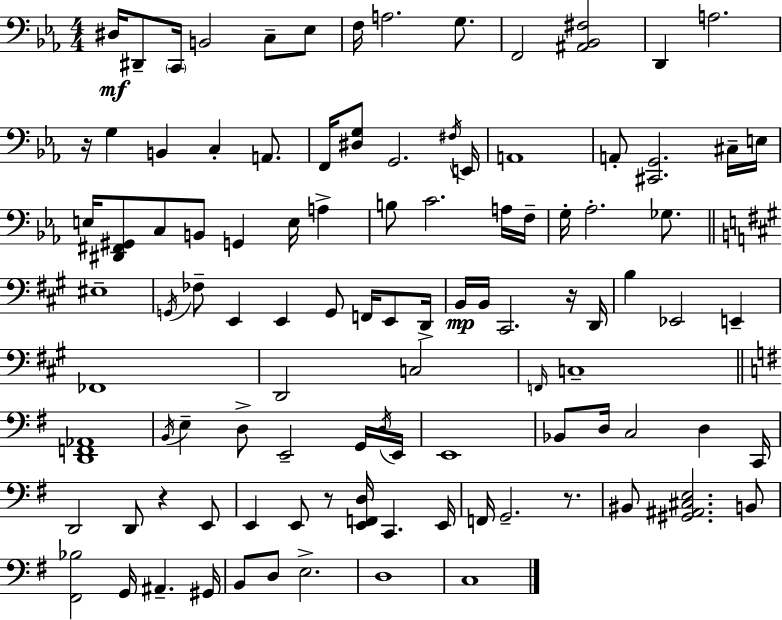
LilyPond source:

{
  \clef bass
  \numericTimeSignature
  \time 4/4
  \key ees \major
  dis16\mf dis,8-- \parenthesize c,16 b,2 c8-- ees8 | f16 a2. g8. | f,2 <ais, bes, fis>2 | d,4 a2. | \break r16 g4 b,4 c4-. a,8. | f,16 <dis g>8 g,2. \acciaccatura { fis16 } e,16 | a,1 | a,8-. <cis, g,>2. cis16-- e16 | \break e16 <dis, fis, gis,>8 c8 b,8 g,4 e16 a4-> | b8 c'2. a16 f16-- | g16-. aes2.-. ges8. | \bar "||" \break \key a \major eis1-- | \acciaccatura { g,16 } fes8-- e,4 e,4 g,8 f,16 e,8 d,16-> | b,16\mp b,16 cis,2. r16 d,16 | b4 ees,2 e,4-- | \break fes,1 | d,2 c2 | \grace { f,16 } c1-- | \bar "||" \break \key e \minor <d, f, aes,>1 | \acciaccatura { b,16 } e4-- d8-> e,2-- g,16 \acciaccatura { d16 } e,16 | e,1 | bes,8 d16 c2 d4 c,16 | \break d,2 d,8 r4 e,8 | e,4 e,8 r8 <e, f, d>16 c,4. e,16 | f,16 g,2.-- r8. | bis,8 <gis, ais, cis e>2. b,8 | \break <fis, bes>2 g,16 ais,4.-- gis,16 | b,8 d8 e2.-> | d1 | c1 | \break \bar "|."
}